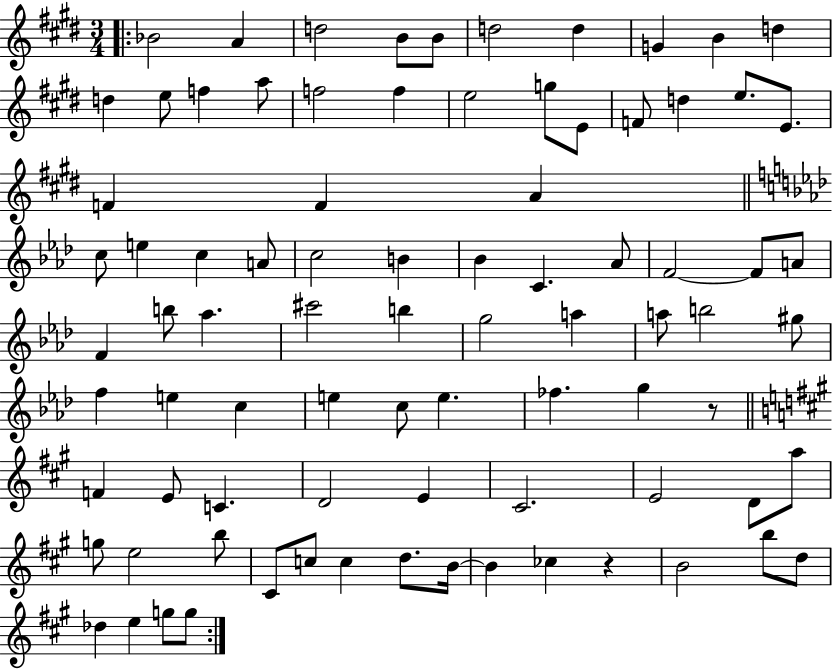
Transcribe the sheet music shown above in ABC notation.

X:1
T:
M:3/4
L:1/8
K:E
|: _B4 A2 | =d4 B B | =d4 =d2 | =G2 B2 =d2 |
=d2 e =f2 a | =f4 =f2 | e4 =g E | =F =d2 e3/2 E3/2 |
=F2 =F2 A2 ||
K:Ab
c =e2 c2 =A | c4 =B2 | B2 C3 A | F4- F =A |
F2 =b a3 | ^c'4 =b2 | g4 =a2 | =a =b4 ^g |
f2 =e2 c2 | =e2 c =e3 | _f3 g2 z ||
K:A
=F2 E =C3 | D4 E2 | C6 | E4 D a |
=g e4 b | C =c =c2 d3/2 B/2- | B2 _c2 z2 | B4 b d |
_d2 e2 =g =g :|